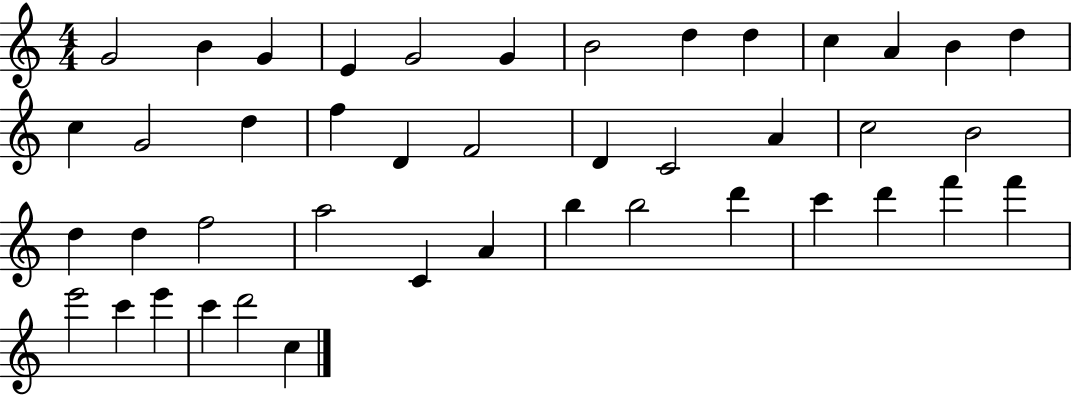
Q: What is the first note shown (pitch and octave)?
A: G4